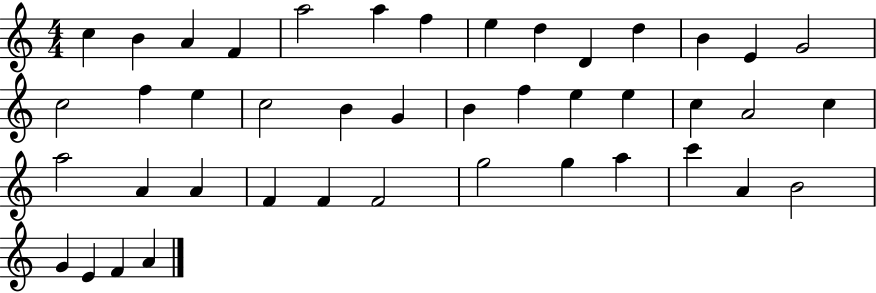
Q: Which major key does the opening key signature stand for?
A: C major